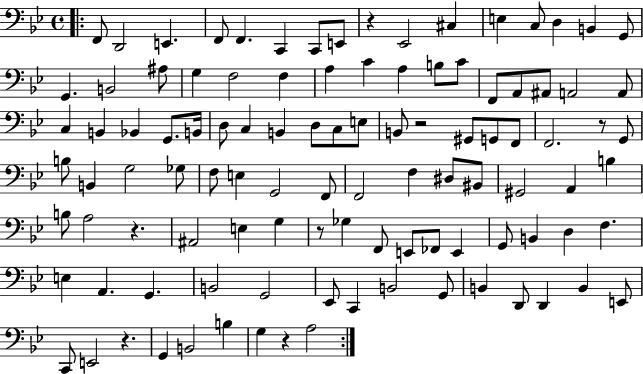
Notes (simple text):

F2/e D2/h E2/q. F2/e F2/q. C2/q C2/e E2/e R/q Eb2/h C#3/q E3/q C3/e D3/q B2/q G2/e G2/q. B2/h A#3/e G3/q F3/h F3/q A3/q C4/q A3/q B3/e C4/e F2/e A2/e A#2/e A2/h A2/e C3/q B2/q Bb2/q G2/e. B2/s D3/e C3/q B2/q D3/e C3/e E3/e B2/e R/h G#2/e G2/e F2/e F2/h. R/e G2/e B3/e B2/q G3/h Gb3/e F3/e E3/q G2/h F2/e F2/h F3/q D#3/e B#2/e G#2/h A2/q B3/q B3/e A3/h R/q. A#2/h E3/q G3/q R/e Gb3/q F2/e E2/e Fb2/e E2/q G2/e B2/q D3/q F3/q. E3/q A2/q. G2/q. B2/h G2/h Eb2/e C2/q B2/h G2/e B2/q D2/e D2/q B2/q E2/e C2/e E2/h R/q. G2/q B2/h B3/q G3/q R/q A3/h